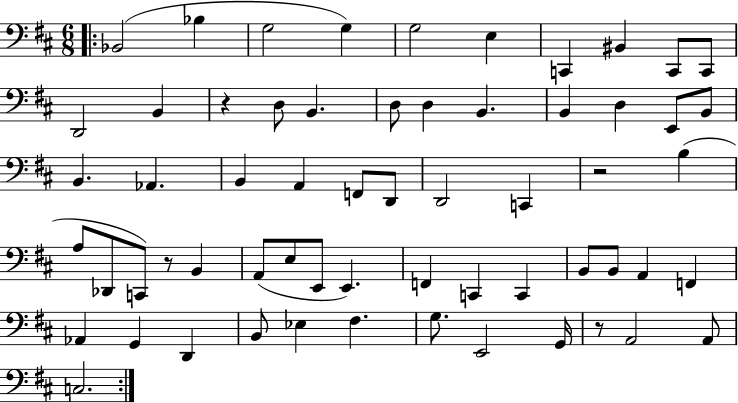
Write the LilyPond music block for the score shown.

{
  \clef bass
  \numericTimeSignature
  \time 6/8
  \key d \major
  \repeat volta 2 { \bar ".|:" bes,2( bes4 | g2 g4) | g2 e4 | c,4 bis,4 c,8 c,8 | \break d,2 b,4 | r4 d8 b,4. | d8 d4 b,4. | b,4 d4 e,8 b,8 | \break b,4. aes,4. | b,4 a,4 f,8 d,8 | d,2 c,4 | r2 b4( | \break a8 des,8 c,8) r8 b,4 | a,8( e8 e,8 e,4.) | f,4 c,4 c,4 | b,8 b,8 a,4 f,4 | \break aes,4 g,4 d,4 | b,8 ees4 fis4. | g8. e,2 g,16 | r8 a,2 a,8 | \break c2. | }
}